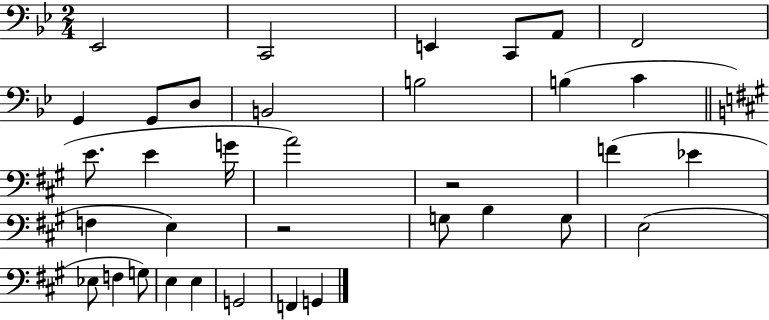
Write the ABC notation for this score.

X:1
T:
M:2/4
L:1/8
K:Bb clef=bass
E,,4 | C,,4 | =E,,2 C,, A,, | F,,4 |
G,,2 G,, D, | =B,,4 | =B,4 | (=B,2 C2 ||
K:A clef=bass
E3/2 E2 =G/2 | A4) | z4 | (=F2 _E2 |
=F,2 E,2) | z4 | =G, B,2 =G, | (E,4 |
_E, =F,2 =G,) | E,2 E,2 | =G,,4 | =F,,2 =G,,2 |]